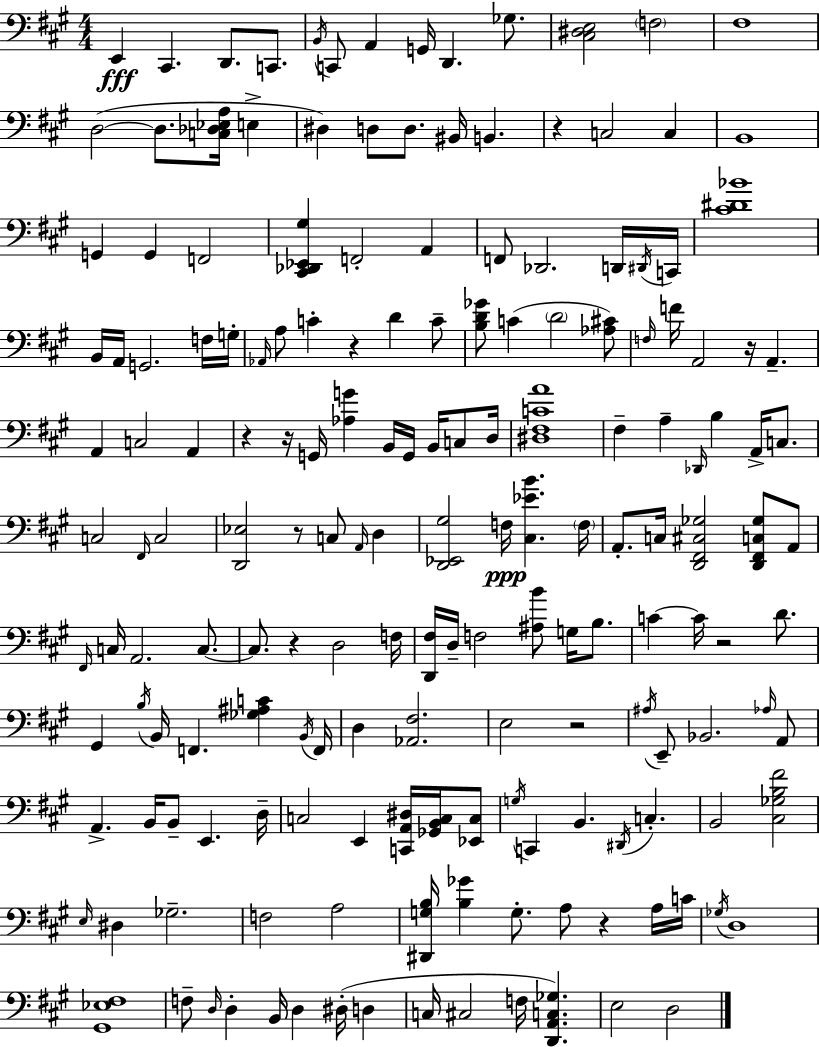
E2/q C#2/q. D2/e. C2/e. {B2/s} C2/e A2/q G2/s D2/q. Gb3/e. [C#3,D#3,E3]/h F3/h F#3/w D3/h D3/e. [C3,Db3,Eb3,A3]/s E3/q D#3/q D3/e D3/e. B#2/s B2/q. R/q C3/h C3/q B2/w G2/q G2/q F2/h [C#2,Db2,Eb2,G#3]/q F2/h A2/q F2/e Db2/h. D2/s {D#2/s} C2/s [C#4,D#4,Bb4]/w B2/s A2/s G2/h. F3/s G3/s {Ab2/s} A3/e C4/q R/q D4/q C4/e [B3,D4,Gb4]/e C4/q D4/h [Ab3,C#4]/e {F3/s} F4/s A2/h R/s A2/q. A2/q C3/h A2/q R/q R/s G2/s [Ab3,G4]/q B2/s G2/s B2/s C3/e D3/s [D#3,F#3,C4,A4]/w F#3/q A3/q {Db2/s} B3/q A2/s C3/e. C3/h {F#2/s} C3/h [D2,Eb3]/h R/e C3/e {A2/s} D3/q [D2,Eb2,G#3]/h F3/s [C#3,Eb4,B4]/q. F3/s A2/e. C3/s [D2,F#2,C#3,Gb3]/h [D2,F#2,C3,Gb3]/e A2/e {F#2/s} C3/s A2/h. C3/e. C3/e. R/q D3/h F3/s [D2,F#3]/s D3/s F3/h [A#3,B4]/e G3/s B3/e. C4/q C4/s R/h D4/e. G#2/q {B3/s} B2/s F2/q. [Gb3,A#3,C4]/q {B2/s} F2/s D3/q [Ab2,F#3]/h. E3/h R/h {A#3/s} E2/e Bb2/h. {Ab3/s} A2/e A2/q. B2/s B2/e E2/q. D3/s C3/h E2/q [C2,A2,D#3]/s [Gb2,B2,C3]/s [Eb2,C3]/e {G3/s} C2/q B2/q. {D#2/s} C3/q. B2/h [C#3,Gb3,B3,F#4]/h {E3/s} D#3/q Gb3/h. F3/h A3/h [D#2,G3,B3]/s [B3,Gb4]/q G3/e. A3/e R/q A3/s C4/s {Gb3/s} D3/w [G#2,Eb3,F#3]/w F3/e {D3/s} D3/q B2/s D3/q D#3/s D3/q C3/s C#3/h F3/s [D2,A2,C3,Gb3]/q. E3/h D3/h